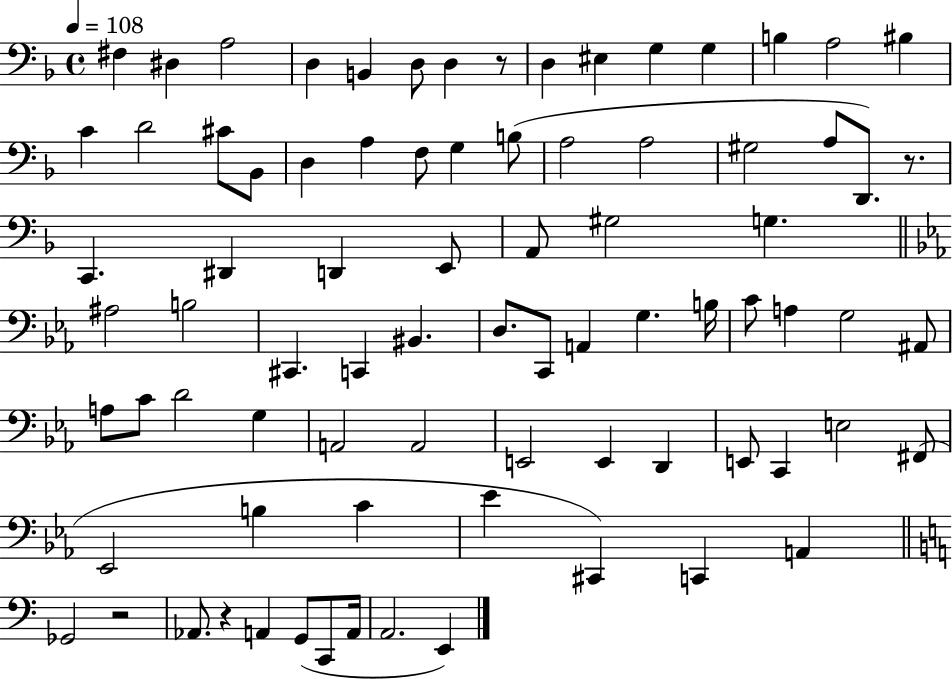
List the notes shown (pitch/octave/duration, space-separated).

F#3/q D#3/q A3/h D3/q B2/q D3/e D3/q R/e D3/q E#3/q G3/q G3/q B3/q A3/h B#3/q C4/q D4/h C#4/e Bb2/e D3/q A3/q F3/e G3/q B3/e A3/h A3/h G#3/h A3/e D2/e. R/e. C2/q. D#2/q D2/q E2/e A2/e G#3/h G3/q. A#3/h B3/h C#2/q. C2/q B#2/q. D3/e. C2/e A2/q G3/q. B3/s C4/e A3/q G3/h A#2/e A3/e C4/e D4/h G3/q A2/h A2/h E2/h E2/q D2/q E2/e C2/q E3/h F#2/e Eb2/h B3/q C4/q Eb4/q C#2/q C2/q A2/q Gb2/h R/h Ab2/e. R/q A2/q G2/e C2/e A2/s A2/h. E2/q